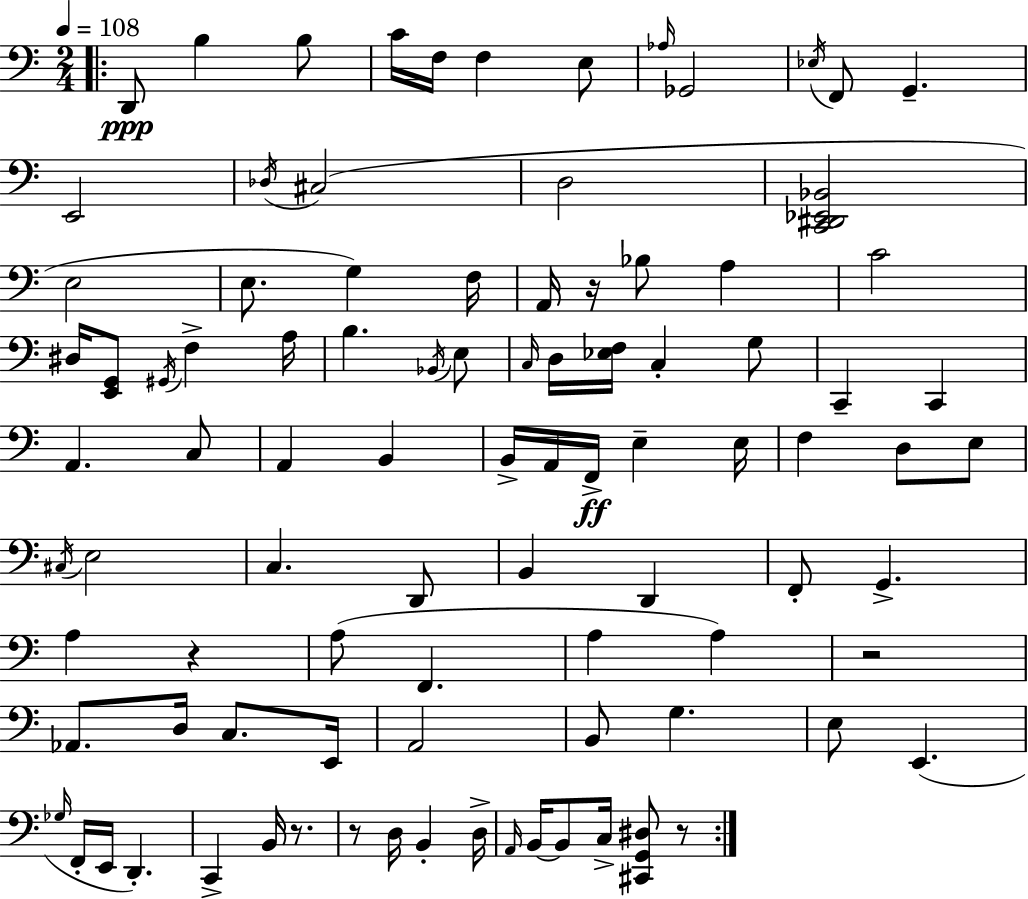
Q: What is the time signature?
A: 2/4